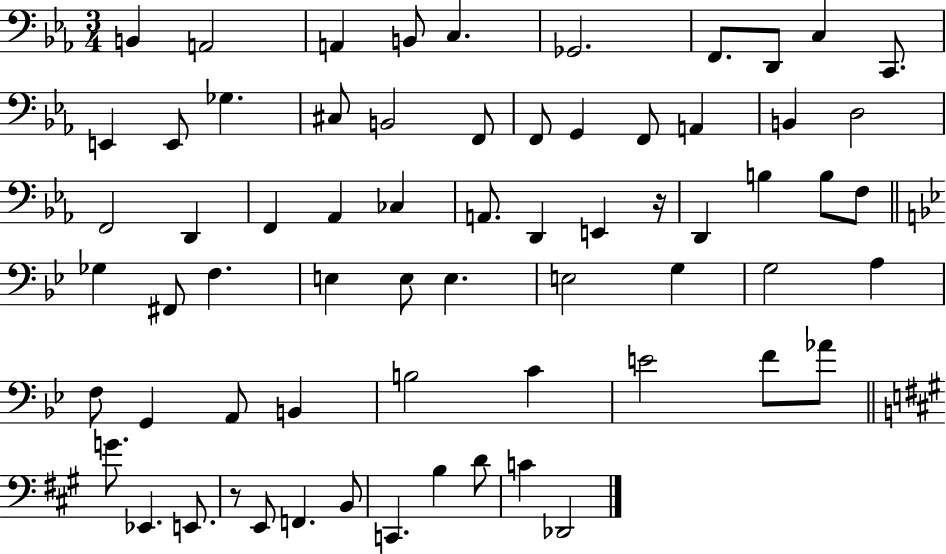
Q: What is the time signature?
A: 3/4